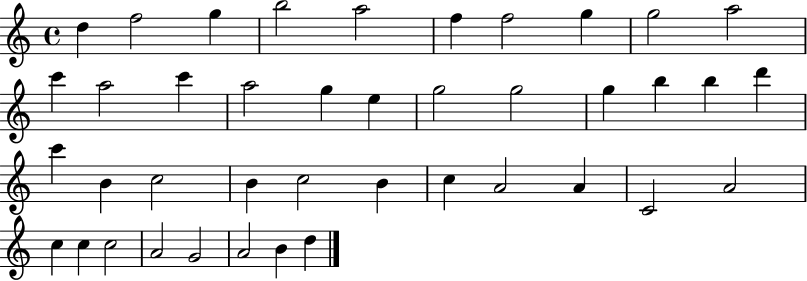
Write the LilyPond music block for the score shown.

{
  \clef treble
  \time 4/4
  \defaultTimeSignature
  \key c \major
  d''4 f''2 g''4 | b''2 a''2 | f''4 f''2 g''4 | g''2 a''2 | \break c'''4 a''2 c'''4 | a''2 g''4 e''4 | g''2 g''2 | g''4 b''4 b''4 d'''4 | \break c'''4 b'4 c''2 | b'4 c''2 b'4 | c''4 a'2 a'4 | c'2 a'2 | \break c''4 c''4 c''2 | a'2 g'2 | a'2 b'4 d''4 | \bar "|."
}